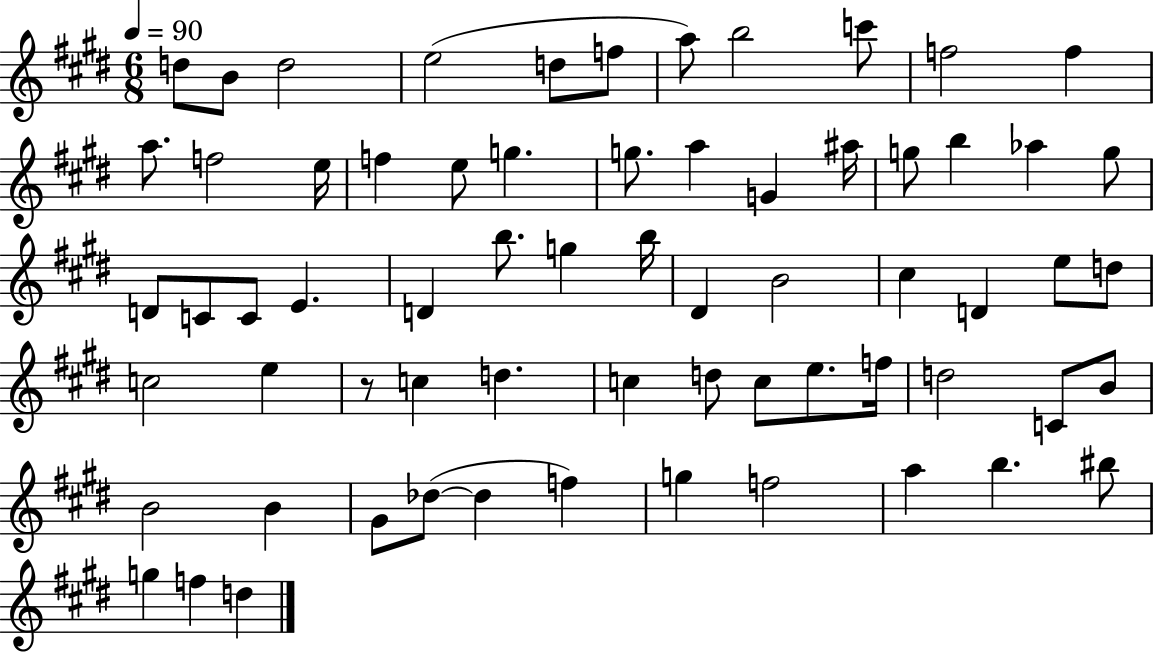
X:1
T:
M:6/8
L:1/8
Q:1/4=90
K:E
=d B =d4 | (e4 =d =f | a) b4 =c' | =f4 =f2 |
a3/2 =f4 e/2 | =f2 e =g3 | =g3/2 a2 =G2 ^a/2 | =g b2 _a2 =g |
=D =C =C E3 | =D2 b3/2 =g2 b/2 | D2 B4 | c2 =D2 e =d |
=c4 e2 | z =c2 =d3 | =c2 =d =c e3/2 =f/2 | =d4 =C B |
B4 B2 | G (_d- _d2 =f2) | =g2 =f4 | a2 b3 ^b |
=g2 =f2 =d2 |]